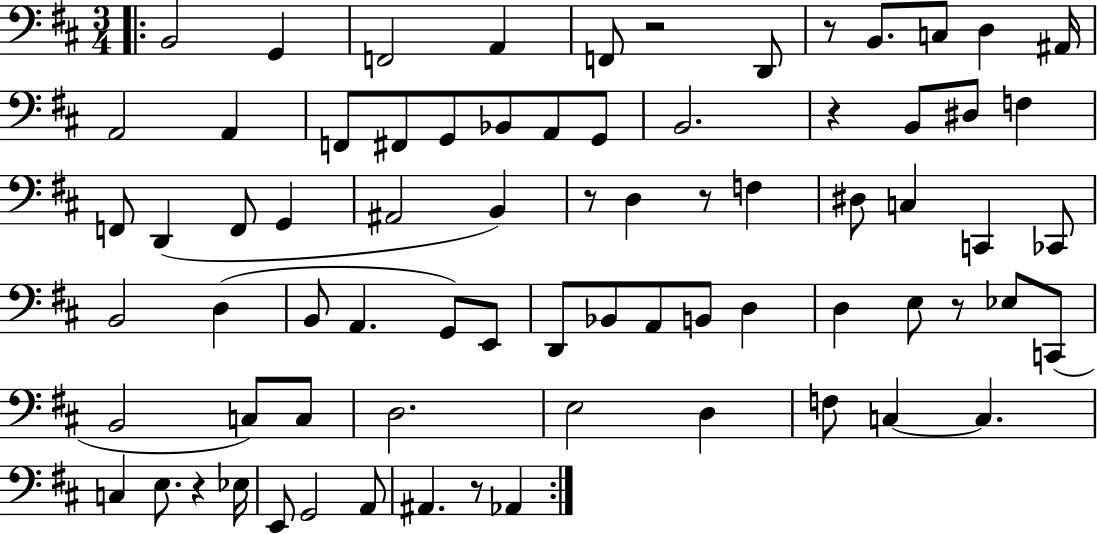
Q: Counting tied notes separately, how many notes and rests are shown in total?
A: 74